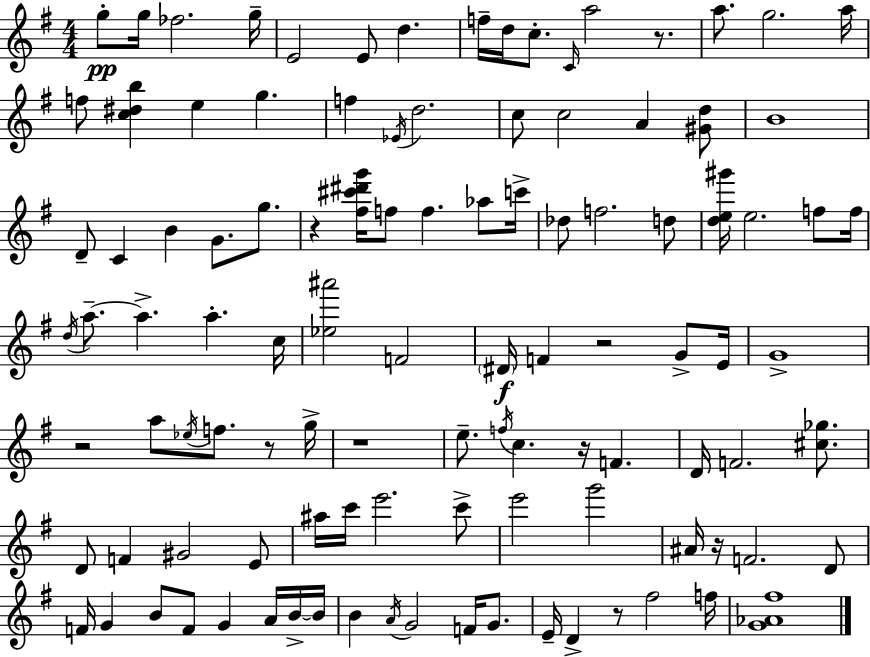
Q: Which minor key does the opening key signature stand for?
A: E minor